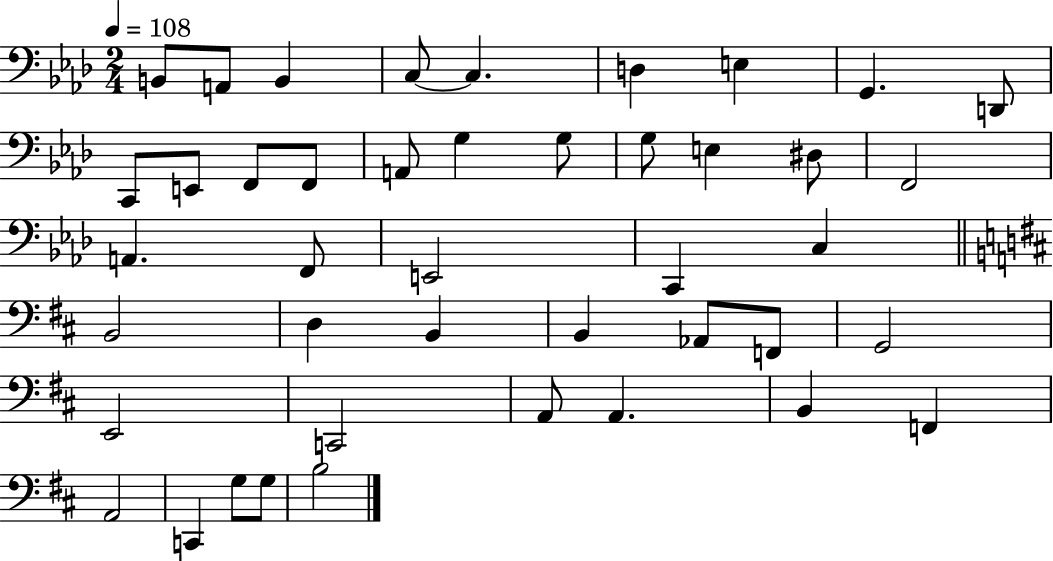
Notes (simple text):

B2/e A2/e B2/q C3/e C3/q. D3/q E3/q G2/q. D2/e C2/e E2/e F2/e F2/e A2/e G3/q G3/e G3/e E3/q D#3/e F2/h A2/q. F2/e E2/h C2/q C3/q B2/h D3/q B2/q B2/q Ab2/e F2/e G2/h E2/h C2/h A2/e A2/q. B2/q F2/q A2/h C2/q G3/e G3/e B3/h